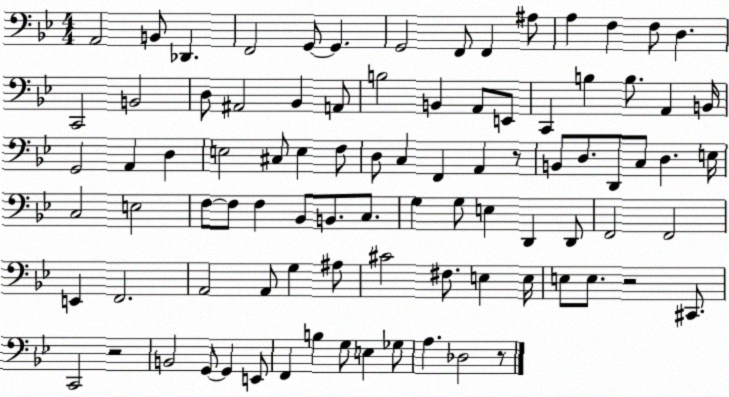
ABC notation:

X:1
T:
M:4/4
L:1/8
K:Bb clef=bass
A,,4 =B,, _D,,3 | F,,4 G,,- G,,3 | G,,4 F,, F,,2 ^A, | A,2 F,2 F, D,3 |
C,,4 =B,,4 | D, ^A,,4 B,,2 =A,, | =B,4 =B,,2 A,, =E,, | C,,2 =B,2 =B,3/2 A,,2 =B,,/2 |
G,,4 A,,2 D,2 | =E,4 ^C, =E,2 F, | D, C,2 F,,2 A,,2 z | =B,, D,3/2 D,, C, D,3 =E,/2 |
C,4 =E,4 | F,- F, F,2 B,, =B,,3/2 C,3/2 | G,2 G, =E,2 D,,2 D,, | F,,4 F,,4 |
=E,,2 F,,6 | A,,4 A,, G,2 ^A, | ^C4 ^F,3/2 =E,2 =E,/2 | =E, =E,3/2 z4 ^C,,3/2 |
C,,4 z4 | =B,,4 G,,- G,,2 =E,, | F,,2 =B,2 G, =E,2 _G, | A,3 _D,4 z |]